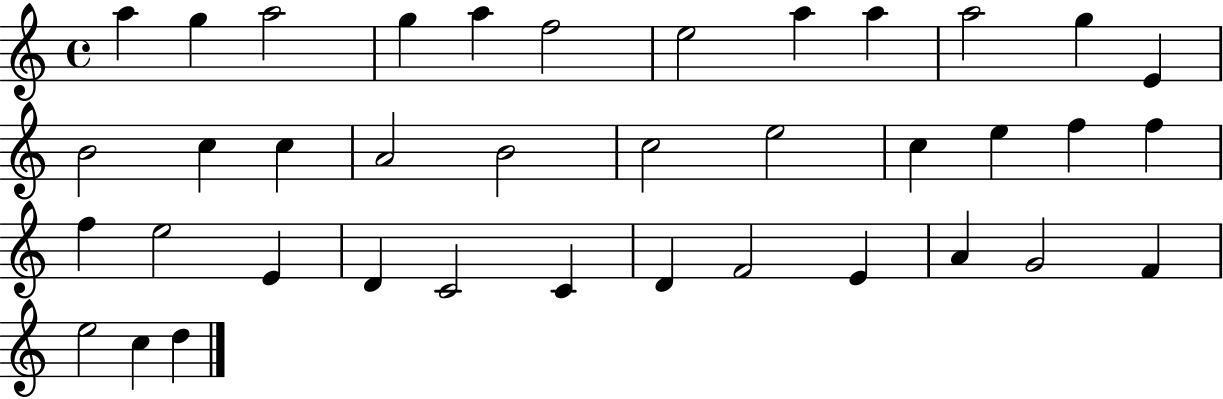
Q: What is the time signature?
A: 4/4